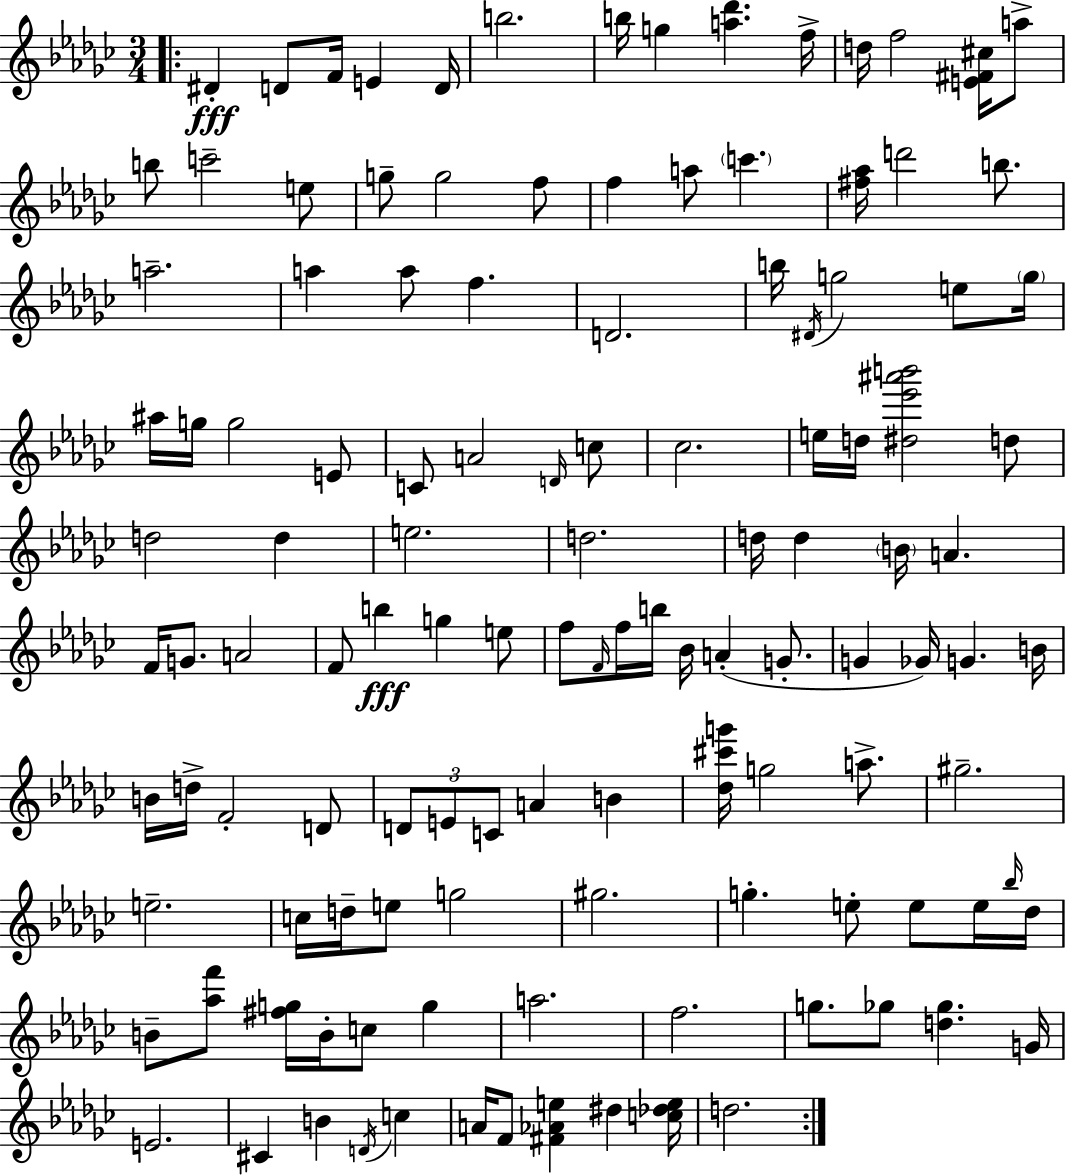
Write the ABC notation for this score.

X:1
T:
M:3/4
L:1/8
K:Ebm
|: !fff!.^D2 =D F/2 =E2 =D/2 | =b6 | =b/2 =g2 [=ad']3 !accent!f/2 | =d/2 f4 [=E^F^c]/2 !accent!=a |
=b !tenuto!=c'4 =e | !tenuto!=g =g4 f | f2 =a =c'3 | [^fa]/2 =d'4 =b3/2 |
!tenuto!=a6 | =a2 =a f3 | =D6 | =b/2 {/^D/2} =g4 =e =g/2 |
^a/2 =g/2 =g4 =E | =C =A4 {=D/2} =c | c6 | =e/2 =d/2 [^d_e'^a'=b']4 =d |
=d4 =d2 | =e6 | =d6 | =d/2 =d2 =B/2 =A3 |
F/2 =G3/2 =A4 | F !fff!=b2 =g2 =e | f {F/2} f/2 =b/2 _B/2 (.=A2 .=G3/2 | =G2 _G/2) =G3 =B/2 |
=B/2 !accent!=d/2 .F4 =D | (3=D =E =C =A2 =B2 | [d^c'=g']/2 =g4 !accent!=a3/2 | !tenuto!^g6 |
!tenuto!=e6 | =c/2 !tenuto!=d/2 =e =g4 | ^g6 | .=g3 .=e =e =e/2 {b/2} d/2 |
!tenuto!=B [af'] [^f=g]/2 .=B/2 =c =g2 | =a6 | f6 | =g3/2 _g [=d_g]3 =G/2 |
=E6 | ^C2 =B2 {/=D/2} =c2 | =A/2 F [^F_A=e]2 ^d2 [=c_d=e]/2 | =d6 :|